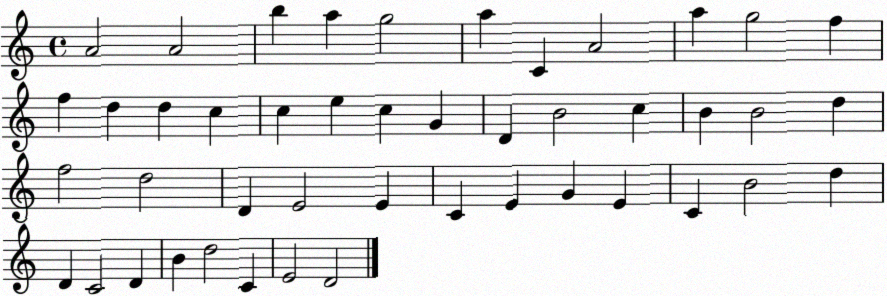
X:1
T:
M:C
L:1/8
K:C
A4 A4 | b2 a2 g4 | a2 C2 A4 | a2 g4 f2 |
f2 d2 d2 c2 | c2 e2 c2 G2 | D2 B4 c2 | B2 B4 d2 |
f4 d4 | D2 E4 E2 | C2 E2 G2 E2 | C2 B4 d2 |
D2 C4 D2 | B2 d4 C2 | E4 D4 |]